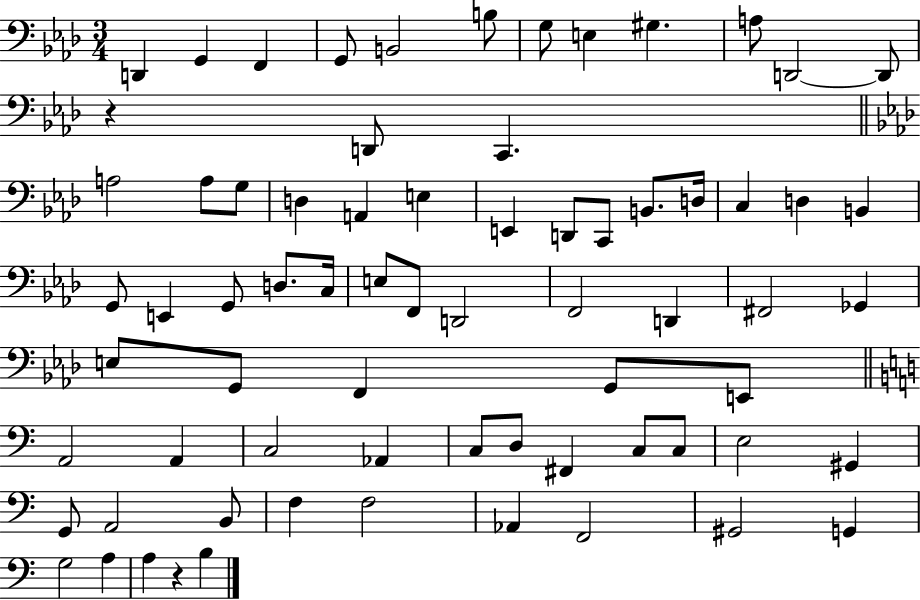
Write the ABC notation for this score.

X:1
T:
M:3/4
L:1/8
K:Ab clef=bass
=D,,2 G,,2 F,,2 | G,, =B,,4 =B, | G, =E,2 ^G,3 | =A, =D,,4- =D,, |
z2 =D,, C,,3 ||
K:Ab clef=bass
=A,4 =A, G, | =D,2 =A,,2 =E,2 | =E,,2 =D,, C,, =B,,3/2 =D,/2 | C,2 =D,2 =B,,2 |
G,, =E,,2 G,, =D,3/2 C,/2 | =E, F,, =D,,4 | F,,4 =D,,2 | ^F,,4 _G,,2 |
=E, G,, F,,2 G,, =E,, ||
K:C clef=bass
A,,4 A,,2 | C,4 _A,,2 | C, D, ^F,,2 C, C, | E,4 ^G,,2 |
G,, A,,4 B,, | F,2 F,4 | _A,,2 F,,4 | ^G,,4 =G,,2 |
G,4 A,2 | A,2 z2 B,2 |]